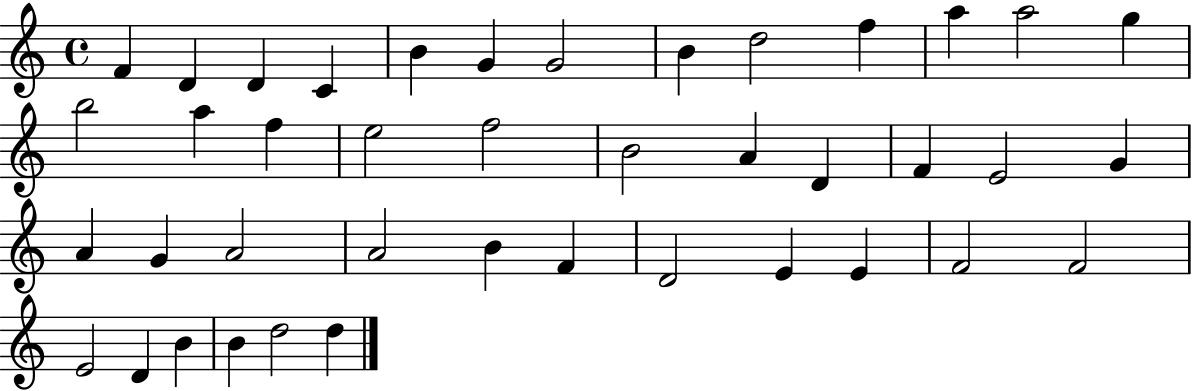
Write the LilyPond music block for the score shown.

{
  \clef treble
  \time 4/4
  \defaultTimeSignature
  \key c \major
  f'4 d'4 d'4 c'4 | b'4 g'4 g'2 | b'4 d''2 f''4 | a''4 a''2 g''4 | \break b''2 a''4 f''4 | e''2 f''2 | b'2 a'4 d'4 | f'4 e'2 g'4 | \break a'4 g'4 a'2 | a'2 b'4 f'4 | d'2 e'4 e'4 | f'2 f'2 | \break e'2 d'4 b'4 | b'4 d''2 d''4 | \bar "|."
}